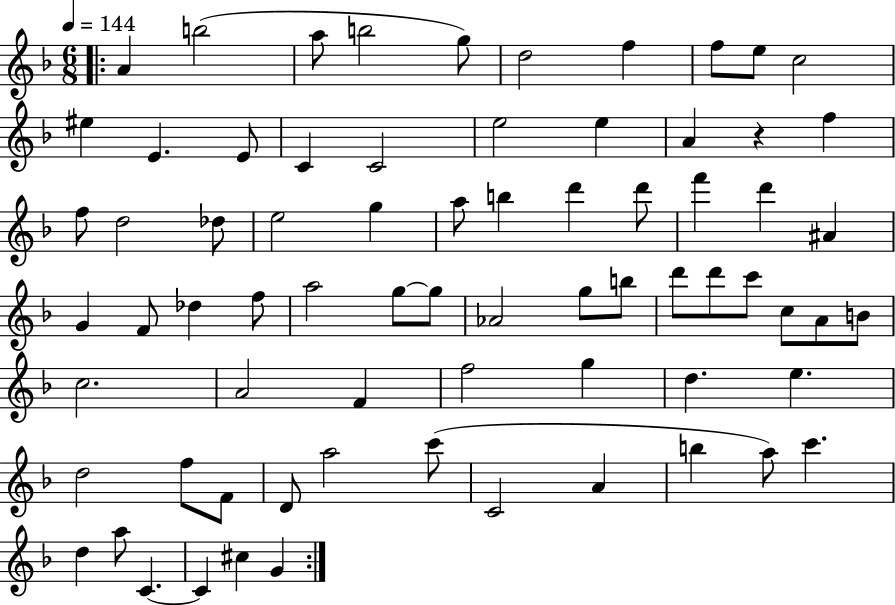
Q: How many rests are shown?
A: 1